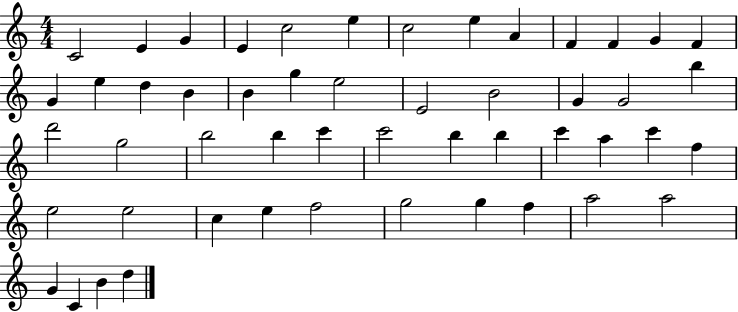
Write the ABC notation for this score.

X:1
T:
M:4/4
L:1/8
K:C
C4 E2 G2 | E2 c4 e2 | c4 e2 A2 | F2 F2 G2 F2 |
G2 e2 d2 B2 | B2 g2 e4 | E4 B4 | G2 G4 b2 |
d'4 g4 | b4 b2 c'2 | c'4 b2 b2 | c'2 a2 c'2 f2 |
e4 e4 | c2 e2 f4 | g4 g2 f2 | a4 a4 |
G2 C2 B2 d2 |]